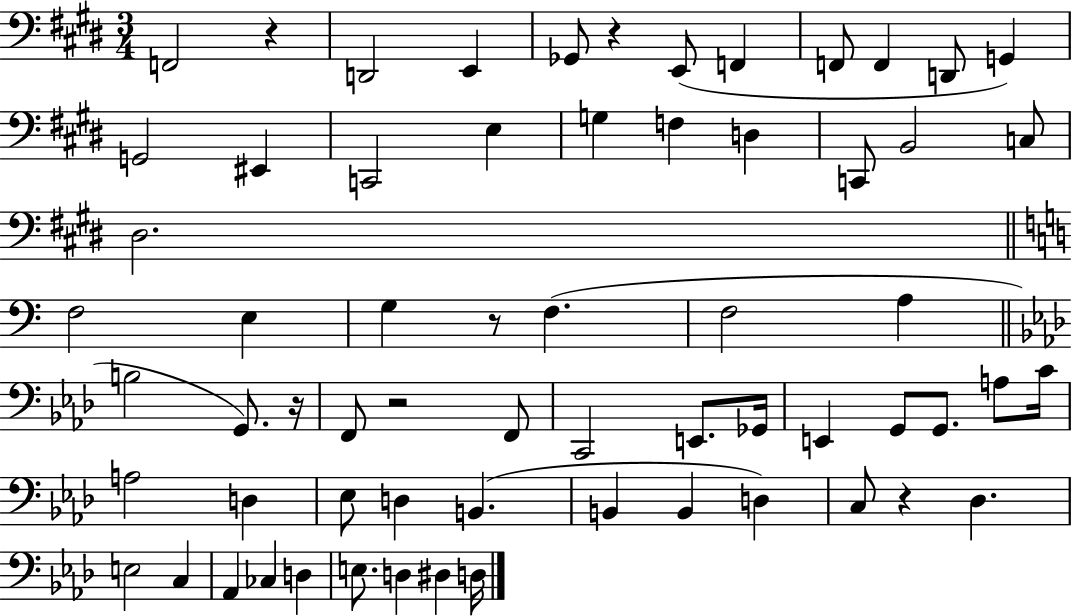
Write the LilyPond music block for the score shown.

{
  \clef bass
  \numericTimeSignature
  \time 3/4
  \key e \major
  f,2 r4 | d,2 e,4 | ges,8 r4 e,8( f,4 | f,8 f,4 d,8 g,4) | \break g,2 eis,4 | c,2 e4 | g4 f4 d4 | c,8 b,2 c8 | \break dis2. | \bar "||" \break \key a \minor f2 e4 | g4 r8 f4.( | f2 a4 | \bar "||" \break \key aes \major b2 g,8.) r16 | f,8 r2 f,8 | c,2 e,8. ges,16 | e,4 g,8 g,8. a8 c'16 | \break a2 d4 | ees8 d4 b,4.( | b,4 b,4 d4) | c8 r4 des4. | \break e2 c4 | aes,4 ces4 d4 | e8. d4 dis4 d16 | \bar "|."
}